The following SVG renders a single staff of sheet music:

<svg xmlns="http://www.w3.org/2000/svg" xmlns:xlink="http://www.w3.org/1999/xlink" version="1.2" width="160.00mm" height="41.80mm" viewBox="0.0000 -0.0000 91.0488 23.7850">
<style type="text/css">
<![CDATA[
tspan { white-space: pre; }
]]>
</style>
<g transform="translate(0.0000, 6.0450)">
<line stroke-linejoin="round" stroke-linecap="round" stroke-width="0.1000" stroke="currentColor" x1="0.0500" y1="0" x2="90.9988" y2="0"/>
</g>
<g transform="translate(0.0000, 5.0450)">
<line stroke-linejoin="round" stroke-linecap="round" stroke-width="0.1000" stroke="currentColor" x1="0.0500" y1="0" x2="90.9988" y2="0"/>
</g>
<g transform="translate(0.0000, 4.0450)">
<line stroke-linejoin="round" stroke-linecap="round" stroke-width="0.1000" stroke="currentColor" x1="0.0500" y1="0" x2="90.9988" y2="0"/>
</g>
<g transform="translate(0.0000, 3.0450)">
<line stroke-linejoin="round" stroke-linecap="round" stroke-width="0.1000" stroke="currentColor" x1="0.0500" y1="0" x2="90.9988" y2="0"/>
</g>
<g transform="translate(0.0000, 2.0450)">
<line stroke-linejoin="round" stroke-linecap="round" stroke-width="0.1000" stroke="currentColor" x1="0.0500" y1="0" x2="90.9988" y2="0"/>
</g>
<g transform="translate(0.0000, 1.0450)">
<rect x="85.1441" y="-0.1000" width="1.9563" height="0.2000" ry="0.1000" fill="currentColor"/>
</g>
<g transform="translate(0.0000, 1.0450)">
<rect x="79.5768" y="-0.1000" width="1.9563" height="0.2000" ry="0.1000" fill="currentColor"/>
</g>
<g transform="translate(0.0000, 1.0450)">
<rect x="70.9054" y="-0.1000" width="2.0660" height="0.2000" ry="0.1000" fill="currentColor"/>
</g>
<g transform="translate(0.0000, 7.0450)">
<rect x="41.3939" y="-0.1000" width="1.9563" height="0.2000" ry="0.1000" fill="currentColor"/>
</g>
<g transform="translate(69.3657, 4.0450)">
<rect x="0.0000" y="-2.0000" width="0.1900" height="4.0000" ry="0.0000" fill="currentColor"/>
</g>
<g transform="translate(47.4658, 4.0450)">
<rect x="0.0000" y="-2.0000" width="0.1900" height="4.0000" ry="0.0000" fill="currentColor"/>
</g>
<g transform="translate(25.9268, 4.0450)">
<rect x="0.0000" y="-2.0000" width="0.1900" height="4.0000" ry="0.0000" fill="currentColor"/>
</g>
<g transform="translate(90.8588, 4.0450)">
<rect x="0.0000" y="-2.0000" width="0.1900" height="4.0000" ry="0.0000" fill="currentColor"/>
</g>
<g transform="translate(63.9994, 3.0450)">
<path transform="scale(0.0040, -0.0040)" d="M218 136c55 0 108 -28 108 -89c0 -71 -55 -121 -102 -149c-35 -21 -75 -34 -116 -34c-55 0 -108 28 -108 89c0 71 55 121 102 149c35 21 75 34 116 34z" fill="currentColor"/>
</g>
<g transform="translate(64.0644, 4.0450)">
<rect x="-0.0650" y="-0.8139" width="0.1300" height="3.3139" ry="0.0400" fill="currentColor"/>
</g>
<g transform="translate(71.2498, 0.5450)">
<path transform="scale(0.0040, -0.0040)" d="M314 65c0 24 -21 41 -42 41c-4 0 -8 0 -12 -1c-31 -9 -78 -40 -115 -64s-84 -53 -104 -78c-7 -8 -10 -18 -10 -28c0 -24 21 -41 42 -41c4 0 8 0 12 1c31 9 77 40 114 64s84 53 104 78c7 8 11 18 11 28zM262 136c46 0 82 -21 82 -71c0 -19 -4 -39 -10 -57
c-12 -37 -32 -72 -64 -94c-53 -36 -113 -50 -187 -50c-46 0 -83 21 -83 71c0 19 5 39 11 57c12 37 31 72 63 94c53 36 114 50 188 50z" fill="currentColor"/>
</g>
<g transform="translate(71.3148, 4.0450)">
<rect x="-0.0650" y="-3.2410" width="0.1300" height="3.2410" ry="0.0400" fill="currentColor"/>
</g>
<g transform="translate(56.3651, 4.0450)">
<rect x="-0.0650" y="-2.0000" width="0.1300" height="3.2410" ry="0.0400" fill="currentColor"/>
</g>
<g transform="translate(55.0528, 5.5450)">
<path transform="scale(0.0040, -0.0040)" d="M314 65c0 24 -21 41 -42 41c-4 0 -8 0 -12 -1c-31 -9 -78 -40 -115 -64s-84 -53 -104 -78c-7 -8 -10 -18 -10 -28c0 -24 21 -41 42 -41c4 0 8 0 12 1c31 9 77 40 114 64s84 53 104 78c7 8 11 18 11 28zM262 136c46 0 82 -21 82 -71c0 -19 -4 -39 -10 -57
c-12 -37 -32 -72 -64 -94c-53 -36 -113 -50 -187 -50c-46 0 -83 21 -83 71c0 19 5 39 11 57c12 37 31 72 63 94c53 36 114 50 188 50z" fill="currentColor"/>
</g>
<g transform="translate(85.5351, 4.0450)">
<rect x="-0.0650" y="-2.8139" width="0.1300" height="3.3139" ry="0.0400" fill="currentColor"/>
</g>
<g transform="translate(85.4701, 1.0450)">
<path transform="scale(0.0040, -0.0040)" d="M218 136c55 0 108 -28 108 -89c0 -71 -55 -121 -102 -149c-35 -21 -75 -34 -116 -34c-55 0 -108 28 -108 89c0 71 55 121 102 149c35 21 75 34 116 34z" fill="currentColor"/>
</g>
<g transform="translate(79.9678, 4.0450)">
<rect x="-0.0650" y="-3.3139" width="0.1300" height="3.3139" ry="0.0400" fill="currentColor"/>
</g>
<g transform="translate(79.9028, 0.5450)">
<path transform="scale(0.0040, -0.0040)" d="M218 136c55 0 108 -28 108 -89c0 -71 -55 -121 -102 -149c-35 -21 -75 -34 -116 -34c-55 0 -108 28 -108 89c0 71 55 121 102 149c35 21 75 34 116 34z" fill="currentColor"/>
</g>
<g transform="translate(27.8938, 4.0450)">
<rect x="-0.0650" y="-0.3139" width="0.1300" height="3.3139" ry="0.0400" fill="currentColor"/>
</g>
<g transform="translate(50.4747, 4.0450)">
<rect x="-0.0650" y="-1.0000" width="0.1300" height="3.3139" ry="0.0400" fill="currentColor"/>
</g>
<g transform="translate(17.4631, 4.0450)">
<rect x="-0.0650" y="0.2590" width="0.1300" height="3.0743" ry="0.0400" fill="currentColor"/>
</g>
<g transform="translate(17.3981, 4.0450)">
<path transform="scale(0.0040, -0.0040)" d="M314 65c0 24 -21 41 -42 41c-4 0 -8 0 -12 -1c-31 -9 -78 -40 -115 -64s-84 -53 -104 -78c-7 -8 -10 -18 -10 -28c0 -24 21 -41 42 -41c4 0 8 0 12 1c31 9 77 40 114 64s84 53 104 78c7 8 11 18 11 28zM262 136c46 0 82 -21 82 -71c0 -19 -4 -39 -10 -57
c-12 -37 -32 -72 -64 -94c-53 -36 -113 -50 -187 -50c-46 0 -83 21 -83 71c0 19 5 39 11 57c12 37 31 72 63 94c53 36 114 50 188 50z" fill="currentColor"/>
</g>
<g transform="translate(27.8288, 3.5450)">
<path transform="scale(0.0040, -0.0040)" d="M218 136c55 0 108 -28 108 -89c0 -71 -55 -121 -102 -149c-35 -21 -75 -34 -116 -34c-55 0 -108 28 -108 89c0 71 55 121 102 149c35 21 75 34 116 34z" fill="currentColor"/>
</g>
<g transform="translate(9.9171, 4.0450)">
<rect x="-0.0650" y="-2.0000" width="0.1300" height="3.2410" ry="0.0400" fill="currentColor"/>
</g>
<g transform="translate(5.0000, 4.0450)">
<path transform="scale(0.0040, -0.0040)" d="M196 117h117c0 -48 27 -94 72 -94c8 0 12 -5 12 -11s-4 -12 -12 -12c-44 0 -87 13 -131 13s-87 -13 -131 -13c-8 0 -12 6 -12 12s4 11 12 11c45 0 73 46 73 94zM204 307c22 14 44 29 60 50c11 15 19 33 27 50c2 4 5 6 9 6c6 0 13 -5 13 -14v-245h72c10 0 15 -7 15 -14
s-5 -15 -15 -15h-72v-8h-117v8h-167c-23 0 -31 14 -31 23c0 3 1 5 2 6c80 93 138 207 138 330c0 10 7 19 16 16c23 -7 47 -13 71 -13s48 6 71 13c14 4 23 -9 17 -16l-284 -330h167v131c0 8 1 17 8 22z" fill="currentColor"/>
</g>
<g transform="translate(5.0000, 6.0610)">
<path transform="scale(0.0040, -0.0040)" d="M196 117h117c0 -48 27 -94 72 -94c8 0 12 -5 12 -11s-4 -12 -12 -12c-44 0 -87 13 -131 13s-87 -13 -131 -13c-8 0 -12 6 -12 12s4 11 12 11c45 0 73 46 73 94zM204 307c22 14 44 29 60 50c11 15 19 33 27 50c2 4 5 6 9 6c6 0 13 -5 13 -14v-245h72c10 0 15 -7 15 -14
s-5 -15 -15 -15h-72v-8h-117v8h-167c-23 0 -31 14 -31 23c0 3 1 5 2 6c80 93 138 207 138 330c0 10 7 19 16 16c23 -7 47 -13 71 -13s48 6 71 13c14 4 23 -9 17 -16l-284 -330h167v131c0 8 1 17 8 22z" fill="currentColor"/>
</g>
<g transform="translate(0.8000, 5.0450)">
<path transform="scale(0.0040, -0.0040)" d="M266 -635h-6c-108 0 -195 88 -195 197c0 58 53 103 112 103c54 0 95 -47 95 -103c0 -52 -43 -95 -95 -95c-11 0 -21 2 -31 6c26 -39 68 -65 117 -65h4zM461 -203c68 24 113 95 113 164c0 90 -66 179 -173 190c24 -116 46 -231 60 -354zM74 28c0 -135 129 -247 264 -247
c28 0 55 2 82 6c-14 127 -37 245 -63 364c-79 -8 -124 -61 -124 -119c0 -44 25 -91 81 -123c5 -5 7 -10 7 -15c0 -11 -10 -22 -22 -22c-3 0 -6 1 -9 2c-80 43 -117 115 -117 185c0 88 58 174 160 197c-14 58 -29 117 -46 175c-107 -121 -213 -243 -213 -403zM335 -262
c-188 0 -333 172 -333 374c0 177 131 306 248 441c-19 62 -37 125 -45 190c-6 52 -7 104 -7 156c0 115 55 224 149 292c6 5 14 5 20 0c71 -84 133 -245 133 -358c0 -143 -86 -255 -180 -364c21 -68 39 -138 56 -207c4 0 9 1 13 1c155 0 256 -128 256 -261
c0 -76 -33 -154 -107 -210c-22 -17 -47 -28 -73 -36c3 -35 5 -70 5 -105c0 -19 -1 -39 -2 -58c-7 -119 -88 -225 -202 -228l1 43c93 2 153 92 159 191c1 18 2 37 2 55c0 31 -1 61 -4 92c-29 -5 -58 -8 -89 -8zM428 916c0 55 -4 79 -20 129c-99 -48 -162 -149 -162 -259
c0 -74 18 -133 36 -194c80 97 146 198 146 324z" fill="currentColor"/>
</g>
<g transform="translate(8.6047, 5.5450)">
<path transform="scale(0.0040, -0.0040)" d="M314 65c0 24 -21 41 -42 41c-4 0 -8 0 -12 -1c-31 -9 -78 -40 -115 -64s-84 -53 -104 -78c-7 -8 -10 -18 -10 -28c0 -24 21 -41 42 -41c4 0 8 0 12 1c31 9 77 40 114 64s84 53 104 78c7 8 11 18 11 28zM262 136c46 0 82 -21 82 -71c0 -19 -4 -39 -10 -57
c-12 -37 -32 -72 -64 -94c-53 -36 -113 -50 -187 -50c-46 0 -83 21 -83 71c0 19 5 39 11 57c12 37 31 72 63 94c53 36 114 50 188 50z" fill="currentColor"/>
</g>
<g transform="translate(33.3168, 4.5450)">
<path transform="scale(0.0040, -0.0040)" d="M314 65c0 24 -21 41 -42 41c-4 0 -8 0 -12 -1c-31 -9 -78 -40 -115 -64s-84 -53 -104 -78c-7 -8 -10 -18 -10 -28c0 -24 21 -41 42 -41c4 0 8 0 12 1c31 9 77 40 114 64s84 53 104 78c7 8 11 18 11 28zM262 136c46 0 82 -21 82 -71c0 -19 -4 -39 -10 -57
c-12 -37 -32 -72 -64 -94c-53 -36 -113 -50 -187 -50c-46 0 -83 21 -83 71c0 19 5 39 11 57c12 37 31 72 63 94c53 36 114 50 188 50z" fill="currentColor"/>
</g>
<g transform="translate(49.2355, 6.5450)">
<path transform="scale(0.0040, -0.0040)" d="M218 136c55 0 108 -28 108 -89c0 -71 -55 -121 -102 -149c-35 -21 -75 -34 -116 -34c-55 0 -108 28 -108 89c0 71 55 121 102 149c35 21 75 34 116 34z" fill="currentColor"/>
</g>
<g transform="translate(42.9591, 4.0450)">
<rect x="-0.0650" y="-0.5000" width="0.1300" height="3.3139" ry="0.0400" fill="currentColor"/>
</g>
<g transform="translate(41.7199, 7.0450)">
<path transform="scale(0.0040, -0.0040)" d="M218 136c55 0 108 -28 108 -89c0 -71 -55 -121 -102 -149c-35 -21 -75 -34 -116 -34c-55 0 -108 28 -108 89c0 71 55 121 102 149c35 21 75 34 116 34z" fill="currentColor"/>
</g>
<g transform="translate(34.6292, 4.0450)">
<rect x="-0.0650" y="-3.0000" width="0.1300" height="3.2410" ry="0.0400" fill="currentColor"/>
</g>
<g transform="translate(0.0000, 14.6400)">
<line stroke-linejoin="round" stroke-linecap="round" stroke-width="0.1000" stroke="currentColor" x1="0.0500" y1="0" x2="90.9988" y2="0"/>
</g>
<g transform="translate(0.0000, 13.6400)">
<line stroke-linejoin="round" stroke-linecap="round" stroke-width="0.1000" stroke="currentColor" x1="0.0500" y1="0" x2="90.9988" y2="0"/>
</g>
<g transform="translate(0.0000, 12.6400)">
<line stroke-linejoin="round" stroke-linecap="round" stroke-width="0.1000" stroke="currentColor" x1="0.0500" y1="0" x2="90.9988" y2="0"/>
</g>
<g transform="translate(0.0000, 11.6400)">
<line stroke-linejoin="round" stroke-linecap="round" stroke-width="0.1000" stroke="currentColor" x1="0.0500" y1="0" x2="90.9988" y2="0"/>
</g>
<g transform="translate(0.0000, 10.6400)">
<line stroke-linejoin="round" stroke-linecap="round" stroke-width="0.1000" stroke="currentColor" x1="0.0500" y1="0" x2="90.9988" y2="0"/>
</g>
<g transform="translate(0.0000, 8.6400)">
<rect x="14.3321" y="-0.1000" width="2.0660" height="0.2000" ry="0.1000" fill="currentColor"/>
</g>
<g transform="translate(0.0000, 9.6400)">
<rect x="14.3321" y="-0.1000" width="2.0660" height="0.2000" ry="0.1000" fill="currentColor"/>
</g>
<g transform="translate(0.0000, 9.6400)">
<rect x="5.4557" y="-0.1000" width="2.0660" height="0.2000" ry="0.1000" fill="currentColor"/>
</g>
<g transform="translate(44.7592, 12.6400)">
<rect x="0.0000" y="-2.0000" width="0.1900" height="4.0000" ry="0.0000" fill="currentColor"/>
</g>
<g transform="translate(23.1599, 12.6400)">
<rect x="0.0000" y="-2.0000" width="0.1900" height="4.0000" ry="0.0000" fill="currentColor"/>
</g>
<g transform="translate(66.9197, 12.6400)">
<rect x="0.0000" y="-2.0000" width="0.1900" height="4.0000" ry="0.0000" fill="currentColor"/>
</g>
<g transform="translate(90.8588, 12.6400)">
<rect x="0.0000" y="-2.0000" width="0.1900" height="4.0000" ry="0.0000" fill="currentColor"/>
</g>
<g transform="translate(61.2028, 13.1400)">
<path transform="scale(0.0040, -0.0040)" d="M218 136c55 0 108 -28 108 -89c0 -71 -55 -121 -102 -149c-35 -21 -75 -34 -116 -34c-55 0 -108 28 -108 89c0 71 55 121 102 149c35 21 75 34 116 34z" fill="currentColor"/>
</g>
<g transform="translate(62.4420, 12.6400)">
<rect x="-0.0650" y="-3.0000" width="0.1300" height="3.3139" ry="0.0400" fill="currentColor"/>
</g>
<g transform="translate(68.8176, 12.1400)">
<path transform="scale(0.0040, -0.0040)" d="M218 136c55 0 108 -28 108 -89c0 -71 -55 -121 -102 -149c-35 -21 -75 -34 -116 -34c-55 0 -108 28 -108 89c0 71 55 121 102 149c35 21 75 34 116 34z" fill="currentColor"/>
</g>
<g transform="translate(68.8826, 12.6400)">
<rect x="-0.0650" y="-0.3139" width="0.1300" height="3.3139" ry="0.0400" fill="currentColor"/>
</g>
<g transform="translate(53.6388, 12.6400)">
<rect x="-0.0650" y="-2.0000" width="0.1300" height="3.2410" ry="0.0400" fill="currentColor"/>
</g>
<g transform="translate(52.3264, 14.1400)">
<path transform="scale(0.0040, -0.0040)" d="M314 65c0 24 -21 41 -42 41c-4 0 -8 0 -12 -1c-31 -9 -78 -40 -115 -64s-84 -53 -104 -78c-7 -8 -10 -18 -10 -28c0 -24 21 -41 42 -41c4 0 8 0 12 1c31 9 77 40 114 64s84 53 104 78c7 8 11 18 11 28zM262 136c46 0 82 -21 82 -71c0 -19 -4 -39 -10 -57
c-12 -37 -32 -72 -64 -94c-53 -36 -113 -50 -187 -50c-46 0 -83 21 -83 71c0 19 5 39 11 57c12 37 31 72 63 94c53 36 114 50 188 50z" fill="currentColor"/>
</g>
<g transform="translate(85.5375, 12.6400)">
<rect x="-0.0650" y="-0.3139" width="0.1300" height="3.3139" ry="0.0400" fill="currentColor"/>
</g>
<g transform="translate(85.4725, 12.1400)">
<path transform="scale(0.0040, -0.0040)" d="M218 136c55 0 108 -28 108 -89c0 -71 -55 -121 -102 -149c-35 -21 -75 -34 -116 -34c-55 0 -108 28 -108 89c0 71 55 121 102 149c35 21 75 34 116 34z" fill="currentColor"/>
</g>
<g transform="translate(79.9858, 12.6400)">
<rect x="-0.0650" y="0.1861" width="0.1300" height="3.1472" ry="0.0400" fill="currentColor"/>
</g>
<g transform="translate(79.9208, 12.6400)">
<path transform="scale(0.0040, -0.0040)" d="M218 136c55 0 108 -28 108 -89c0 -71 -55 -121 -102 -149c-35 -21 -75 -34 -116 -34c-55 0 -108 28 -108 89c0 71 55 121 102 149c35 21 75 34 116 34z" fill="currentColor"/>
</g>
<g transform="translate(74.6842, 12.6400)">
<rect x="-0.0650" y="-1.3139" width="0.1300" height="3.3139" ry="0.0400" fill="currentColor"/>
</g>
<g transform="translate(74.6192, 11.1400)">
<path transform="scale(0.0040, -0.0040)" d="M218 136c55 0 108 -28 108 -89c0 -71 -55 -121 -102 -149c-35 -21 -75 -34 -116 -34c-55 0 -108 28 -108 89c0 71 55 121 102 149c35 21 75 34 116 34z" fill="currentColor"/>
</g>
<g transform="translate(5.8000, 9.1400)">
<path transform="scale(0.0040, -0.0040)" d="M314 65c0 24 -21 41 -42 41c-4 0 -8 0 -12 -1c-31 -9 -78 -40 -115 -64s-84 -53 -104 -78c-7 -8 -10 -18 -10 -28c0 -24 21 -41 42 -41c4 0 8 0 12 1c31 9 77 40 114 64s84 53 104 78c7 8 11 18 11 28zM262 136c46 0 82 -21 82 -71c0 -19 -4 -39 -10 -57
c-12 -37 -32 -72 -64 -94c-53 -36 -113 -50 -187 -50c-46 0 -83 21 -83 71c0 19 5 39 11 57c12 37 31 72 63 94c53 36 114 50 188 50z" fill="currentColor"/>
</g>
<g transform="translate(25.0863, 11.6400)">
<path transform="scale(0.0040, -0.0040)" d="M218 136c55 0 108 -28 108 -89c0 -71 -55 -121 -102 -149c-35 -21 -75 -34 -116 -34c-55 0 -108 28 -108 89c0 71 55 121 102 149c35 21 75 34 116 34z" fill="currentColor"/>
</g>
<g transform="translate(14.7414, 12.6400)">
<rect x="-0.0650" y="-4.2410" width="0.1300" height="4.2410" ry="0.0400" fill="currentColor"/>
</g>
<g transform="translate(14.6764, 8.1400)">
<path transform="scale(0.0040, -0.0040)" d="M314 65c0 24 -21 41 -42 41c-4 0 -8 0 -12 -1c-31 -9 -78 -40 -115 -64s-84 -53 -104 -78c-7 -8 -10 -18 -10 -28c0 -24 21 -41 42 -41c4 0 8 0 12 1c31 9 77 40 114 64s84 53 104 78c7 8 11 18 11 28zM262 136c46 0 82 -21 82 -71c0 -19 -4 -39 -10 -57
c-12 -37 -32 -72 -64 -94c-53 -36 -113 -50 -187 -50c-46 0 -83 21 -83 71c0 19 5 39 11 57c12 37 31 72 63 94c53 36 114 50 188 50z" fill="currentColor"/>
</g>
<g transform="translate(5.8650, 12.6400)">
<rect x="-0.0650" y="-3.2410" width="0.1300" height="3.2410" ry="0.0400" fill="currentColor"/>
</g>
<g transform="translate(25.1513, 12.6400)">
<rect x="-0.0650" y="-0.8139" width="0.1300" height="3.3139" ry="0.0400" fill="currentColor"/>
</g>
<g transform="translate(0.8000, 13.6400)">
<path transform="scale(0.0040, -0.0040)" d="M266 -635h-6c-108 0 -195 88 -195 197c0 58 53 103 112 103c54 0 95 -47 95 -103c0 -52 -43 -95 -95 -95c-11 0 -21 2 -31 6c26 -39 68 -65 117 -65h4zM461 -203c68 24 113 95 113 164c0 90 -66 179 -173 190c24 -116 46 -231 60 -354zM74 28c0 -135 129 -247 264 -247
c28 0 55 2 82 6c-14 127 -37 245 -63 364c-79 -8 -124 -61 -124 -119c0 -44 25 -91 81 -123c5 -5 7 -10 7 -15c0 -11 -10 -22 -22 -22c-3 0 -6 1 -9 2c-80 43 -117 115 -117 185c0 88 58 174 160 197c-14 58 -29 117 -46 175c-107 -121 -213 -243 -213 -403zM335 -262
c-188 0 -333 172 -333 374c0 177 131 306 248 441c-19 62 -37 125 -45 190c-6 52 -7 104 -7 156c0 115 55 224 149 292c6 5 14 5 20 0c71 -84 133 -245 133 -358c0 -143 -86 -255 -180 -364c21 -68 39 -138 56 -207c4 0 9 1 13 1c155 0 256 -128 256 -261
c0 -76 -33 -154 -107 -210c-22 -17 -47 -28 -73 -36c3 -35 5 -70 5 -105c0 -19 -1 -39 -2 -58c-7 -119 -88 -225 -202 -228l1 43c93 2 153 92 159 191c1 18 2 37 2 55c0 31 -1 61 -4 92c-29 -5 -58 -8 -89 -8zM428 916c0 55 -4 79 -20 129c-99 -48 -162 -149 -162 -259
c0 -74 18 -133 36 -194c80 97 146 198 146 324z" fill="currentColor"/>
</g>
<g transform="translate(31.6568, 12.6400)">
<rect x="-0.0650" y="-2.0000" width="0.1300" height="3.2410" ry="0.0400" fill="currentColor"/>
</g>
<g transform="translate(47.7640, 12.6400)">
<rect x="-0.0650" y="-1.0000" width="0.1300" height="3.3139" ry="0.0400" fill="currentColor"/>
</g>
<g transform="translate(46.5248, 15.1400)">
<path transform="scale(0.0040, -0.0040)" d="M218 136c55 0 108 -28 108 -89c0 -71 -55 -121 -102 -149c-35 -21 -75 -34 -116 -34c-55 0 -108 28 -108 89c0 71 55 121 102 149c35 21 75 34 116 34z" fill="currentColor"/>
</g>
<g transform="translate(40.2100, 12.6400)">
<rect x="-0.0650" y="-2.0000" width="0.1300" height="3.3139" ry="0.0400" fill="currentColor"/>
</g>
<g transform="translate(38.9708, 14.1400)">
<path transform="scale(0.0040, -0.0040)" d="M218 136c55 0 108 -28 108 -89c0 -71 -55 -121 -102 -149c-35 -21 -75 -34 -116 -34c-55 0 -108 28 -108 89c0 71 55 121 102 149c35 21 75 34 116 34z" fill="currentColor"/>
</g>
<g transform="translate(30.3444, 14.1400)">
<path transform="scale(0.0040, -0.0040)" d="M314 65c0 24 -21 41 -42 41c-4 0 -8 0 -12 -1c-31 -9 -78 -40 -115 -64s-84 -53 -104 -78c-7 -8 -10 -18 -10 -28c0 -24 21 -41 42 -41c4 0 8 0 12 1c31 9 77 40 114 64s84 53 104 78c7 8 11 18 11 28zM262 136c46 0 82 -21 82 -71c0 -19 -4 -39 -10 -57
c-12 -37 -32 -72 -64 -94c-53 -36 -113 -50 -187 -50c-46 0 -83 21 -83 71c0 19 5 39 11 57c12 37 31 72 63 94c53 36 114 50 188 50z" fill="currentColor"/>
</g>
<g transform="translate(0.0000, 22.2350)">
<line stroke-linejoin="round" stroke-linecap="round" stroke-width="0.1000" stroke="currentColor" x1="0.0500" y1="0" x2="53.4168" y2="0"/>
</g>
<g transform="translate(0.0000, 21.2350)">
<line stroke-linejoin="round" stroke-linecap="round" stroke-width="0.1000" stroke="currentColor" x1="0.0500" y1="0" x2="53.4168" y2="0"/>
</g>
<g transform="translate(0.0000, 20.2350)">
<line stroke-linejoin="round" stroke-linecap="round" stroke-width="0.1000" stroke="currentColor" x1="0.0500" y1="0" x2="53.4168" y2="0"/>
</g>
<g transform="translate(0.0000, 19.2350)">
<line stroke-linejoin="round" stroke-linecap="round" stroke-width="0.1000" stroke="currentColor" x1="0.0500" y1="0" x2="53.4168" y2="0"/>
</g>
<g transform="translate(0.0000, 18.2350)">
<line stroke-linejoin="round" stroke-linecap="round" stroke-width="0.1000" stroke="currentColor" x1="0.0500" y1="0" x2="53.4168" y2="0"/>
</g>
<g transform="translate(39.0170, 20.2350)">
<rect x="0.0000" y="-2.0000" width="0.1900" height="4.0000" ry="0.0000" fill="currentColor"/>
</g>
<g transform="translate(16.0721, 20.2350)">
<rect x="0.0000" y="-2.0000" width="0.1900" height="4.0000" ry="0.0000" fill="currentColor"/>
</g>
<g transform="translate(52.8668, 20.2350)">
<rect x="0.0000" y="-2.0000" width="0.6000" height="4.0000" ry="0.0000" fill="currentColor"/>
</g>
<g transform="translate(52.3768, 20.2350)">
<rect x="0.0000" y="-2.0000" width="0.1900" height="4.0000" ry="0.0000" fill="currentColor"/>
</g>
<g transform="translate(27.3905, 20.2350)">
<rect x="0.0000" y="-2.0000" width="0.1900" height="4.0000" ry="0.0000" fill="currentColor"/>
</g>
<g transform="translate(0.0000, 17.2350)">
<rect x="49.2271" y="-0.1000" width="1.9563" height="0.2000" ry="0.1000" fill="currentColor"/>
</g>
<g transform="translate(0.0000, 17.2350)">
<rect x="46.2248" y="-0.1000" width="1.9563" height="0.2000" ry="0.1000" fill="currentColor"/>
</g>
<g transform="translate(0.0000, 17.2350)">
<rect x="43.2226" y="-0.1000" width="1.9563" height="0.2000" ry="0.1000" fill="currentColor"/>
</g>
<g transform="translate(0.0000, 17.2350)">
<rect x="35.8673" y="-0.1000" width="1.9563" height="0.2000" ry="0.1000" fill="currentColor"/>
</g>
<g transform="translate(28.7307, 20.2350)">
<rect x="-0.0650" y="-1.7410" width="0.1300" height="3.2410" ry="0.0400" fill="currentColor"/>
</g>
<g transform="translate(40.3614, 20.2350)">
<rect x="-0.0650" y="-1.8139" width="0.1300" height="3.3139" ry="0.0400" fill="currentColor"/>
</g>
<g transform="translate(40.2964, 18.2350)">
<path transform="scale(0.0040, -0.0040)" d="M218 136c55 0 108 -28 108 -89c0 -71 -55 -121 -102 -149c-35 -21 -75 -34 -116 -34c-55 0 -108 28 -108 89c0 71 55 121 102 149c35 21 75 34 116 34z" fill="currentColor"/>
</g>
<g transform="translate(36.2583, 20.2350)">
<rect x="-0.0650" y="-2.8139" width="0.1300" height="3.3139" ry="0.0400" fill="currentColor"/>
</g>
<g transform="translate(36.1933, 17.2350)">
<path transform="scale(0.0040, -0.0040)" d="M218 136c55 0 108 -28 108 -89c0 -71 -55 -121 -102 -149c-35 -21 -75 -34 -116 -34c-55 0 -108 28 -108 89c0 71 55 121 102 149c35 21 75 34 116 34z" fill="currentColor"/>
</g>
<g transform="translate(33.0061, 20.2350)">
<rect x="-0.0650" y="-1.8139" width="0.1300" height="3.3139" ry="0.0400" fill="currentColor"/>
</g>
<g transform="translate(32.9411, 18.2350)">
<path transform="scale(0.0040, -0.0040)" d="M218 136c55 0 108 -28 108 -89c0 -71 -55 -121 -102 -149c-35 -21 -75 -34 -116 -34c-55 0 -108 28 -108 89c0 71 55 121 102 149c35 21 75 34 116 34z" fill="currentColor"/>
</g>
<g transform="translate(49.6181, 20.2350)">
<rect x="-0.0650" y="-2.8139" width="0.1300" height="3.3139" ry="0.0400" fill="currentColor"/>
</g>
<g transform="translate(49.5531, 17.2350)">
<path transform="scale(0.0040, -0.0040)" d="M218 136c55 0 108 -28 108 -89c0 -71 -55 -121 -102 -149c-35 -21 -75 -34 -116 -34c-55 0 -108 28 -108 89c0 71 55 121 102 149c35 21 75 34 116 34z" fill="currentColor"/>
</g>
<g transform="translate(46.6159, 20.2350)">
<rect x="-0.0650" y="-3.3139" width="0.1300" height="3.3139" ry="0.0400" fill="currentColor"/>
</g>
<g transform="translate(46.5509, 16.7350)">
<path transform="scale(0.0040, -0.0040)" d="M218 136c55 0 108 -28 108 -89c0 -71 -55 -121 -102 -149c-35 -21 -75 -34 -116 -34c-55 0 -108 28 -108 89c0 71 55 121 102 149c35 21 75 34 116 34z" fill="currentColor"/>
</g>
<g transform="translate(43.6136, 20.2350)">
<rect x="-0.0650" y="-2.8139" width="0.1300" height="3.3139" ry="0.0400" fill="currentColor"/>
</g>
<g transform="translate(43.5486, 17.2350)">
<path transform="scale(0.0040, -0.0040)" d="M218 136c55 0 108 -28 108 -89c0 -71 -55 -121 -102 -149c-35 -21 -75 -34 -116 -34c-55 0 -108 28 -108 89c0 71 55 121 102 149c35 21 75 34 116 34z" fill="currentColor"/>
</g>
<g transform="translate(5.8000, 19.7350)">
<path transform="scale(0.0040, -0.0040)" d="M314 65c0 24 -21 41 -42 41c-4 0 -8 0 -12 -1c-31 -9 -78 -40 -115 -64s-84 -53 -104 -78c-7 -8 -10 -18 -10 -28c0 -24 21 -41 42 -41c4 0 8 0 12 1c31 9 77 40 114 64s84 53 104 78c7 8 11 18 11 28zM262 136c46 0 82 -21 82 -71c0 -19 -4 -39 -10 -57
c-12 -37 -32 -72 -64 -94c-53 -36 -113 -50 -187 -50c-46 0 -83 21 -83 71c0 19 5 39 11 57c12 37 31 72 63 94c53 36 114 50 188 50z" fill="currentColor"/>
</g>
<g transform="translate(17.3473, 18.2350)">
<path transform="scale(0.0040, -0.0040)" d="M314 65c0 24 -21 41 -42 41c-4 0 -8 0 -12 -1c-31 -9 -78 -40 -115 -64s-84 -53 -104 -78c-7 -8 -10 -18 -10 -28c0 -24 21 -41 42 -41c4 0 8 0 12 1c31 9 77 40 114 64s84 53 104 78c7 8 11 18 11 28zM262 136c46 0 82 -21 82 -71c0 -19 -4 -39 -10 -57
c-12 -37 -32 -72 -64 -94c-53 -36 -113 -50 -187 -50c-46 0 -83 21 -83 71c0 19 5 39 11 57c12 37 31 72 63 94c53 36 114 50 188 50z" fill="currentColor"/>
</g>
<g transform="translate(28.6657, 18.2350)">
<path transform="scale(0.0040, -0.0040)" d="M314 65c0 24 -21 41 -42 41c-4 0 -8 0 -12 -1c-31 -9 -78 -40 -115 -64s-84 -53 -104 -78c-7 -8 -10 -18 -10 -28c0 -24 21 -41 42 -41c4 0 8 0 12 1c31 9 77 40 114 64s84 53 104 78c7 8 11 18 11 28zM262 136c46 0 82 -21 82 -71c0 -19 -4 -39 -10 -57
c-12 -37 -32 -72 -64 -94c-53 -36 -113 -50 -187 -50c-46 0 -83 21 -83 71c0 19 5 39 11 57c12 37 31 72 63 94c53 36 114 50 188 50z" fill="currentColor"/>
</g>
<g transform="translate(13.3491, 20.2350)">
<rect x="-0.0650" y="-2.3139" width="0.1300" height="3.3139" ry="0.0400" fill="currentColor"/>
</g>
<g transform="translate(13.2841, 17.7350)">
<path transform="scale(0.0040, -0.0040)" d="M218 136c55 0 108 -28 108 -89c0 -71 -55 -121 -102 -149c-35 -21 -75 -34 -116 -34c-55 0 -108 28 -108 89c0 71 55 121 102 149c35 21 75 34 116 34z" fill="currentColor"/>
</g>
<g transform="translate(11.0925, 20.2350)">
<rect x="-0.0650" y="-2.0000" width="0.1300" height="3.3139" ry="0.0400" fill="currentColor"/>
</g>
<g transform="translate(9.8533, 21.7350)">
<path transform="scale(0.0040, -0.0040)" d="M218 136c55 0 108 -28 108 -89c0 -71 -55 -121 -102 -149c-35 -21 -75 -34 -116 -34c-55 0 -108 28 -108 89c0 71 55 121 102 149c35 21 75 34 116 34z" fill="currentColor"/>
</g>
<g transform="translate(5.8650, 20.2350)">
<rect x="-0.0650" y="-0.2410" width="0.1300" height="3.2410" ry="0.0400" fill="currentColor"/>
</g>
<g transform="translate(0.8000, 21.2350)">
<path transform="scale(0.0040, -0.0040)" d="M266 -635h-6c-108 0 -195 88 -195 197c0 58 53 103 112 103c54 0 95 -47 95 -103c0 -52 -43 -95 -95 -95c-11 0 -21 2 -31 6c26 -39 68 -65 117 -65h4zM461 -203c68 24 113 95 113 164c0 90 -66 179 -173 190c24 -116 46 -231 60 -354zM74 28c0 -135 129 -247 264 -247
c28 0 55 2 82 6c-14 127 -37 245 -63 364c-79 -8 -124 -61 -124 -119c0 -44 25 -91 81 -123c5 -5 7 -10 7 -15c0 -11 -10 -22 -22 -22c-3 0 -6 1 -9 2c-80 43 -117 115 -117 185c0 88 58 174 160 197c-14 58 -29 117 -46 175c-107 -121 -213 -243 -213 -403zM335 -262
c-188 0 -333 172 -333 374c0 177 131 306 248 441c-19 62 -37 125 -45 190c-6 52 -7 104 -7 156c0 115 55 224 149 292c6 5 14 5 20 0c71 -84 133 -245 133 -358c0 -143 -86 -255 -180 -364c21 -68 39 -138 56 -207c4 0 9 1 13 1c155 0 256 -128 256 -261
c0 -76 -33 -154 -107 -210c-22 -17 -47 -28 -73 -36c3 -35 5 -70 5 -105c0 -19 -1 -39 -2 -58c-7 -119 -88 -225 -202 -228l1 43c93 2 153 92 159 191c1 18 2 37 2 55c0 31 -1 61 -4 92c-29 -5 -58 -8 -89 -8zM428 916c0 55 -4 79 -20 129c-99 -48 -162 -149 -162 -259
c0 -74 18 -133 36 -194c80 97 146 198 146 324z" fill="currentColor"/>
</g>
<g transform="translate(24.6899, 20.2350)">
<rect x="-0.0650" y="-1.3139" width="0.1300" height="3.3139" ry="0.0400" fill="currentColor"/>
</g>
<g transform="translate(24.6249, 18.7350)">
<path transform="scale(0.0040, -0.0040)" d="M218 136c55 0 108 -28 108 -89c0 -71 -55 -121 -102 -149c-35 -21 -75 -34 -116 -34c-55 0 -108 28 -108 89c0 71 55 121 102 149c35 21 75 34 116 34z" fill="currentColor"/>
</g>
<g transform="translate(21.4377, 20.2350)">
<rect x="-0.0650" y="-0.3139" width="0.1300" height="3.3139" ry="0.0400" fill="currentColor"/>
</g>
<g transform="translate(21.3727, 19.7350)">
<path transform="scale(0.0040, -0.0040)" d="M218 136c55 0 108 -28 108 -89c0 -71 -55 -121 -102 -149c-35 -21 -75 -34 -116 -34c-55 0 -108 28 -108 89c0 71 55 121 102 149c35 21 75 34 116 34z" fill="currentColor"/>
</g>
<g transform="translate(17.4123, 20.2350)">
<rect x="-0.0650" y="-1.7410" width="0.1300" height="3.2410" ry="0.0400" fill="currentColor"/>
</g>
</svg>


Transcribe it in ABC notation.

X:1
T:
M:4/4
L:1/8
K:C
F4 B4 | c2 A4 C2 | D2 F4 d2 | b4 b2 a2 |
b4 d'4 | d2 F4 F2 | D2 F4 A2 | c2 e2 B2 c2 |
c4 F2 g2 | f4 c2 e2 | f4 f2 a2 | f2 a2 b2 a2 |]